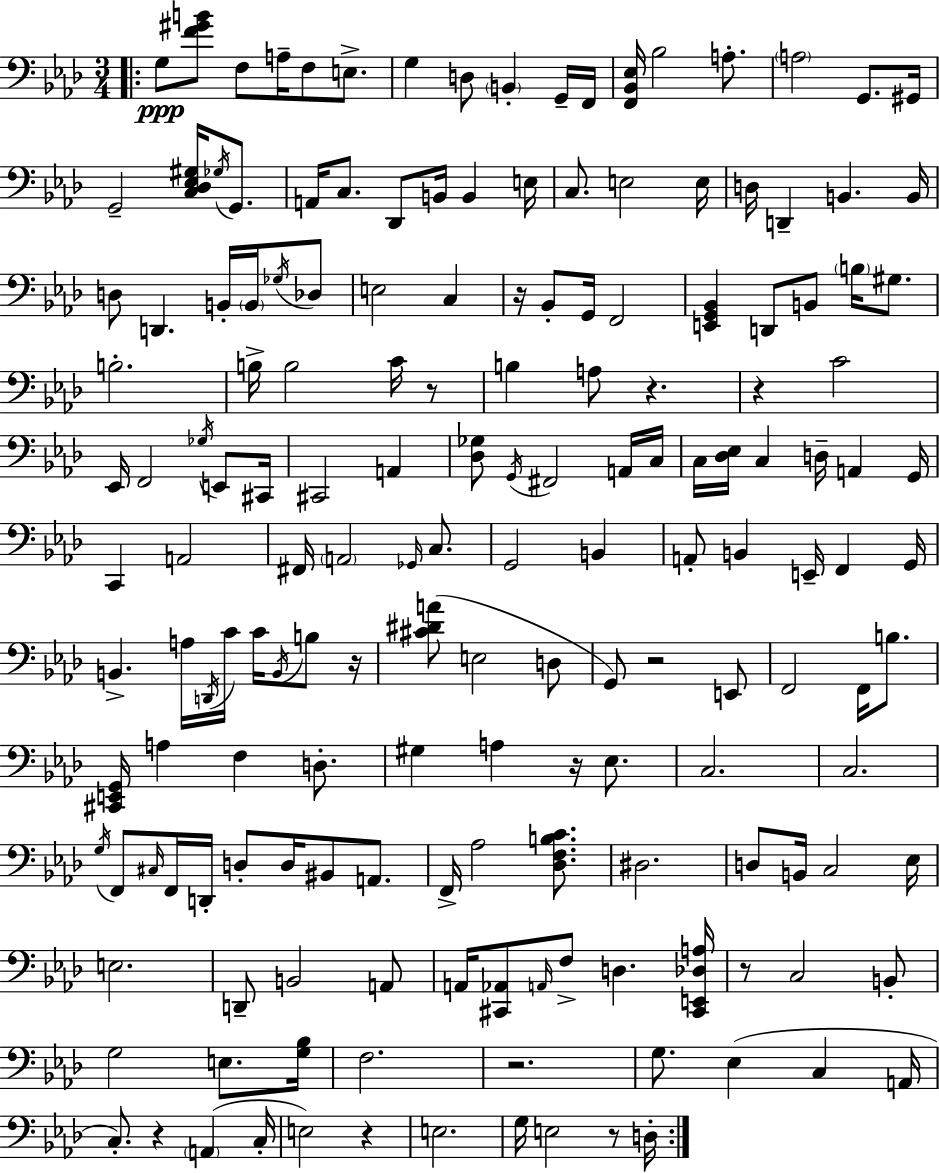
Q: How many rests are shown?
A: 12